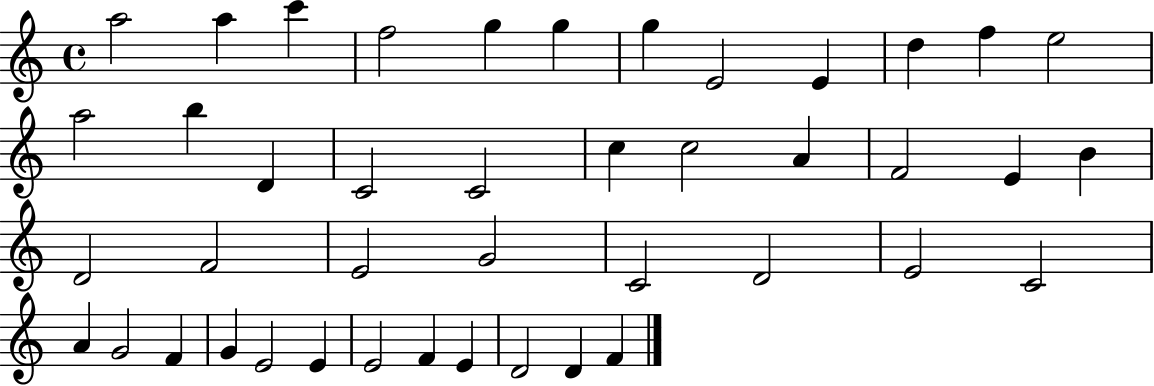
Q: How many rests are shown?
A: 0